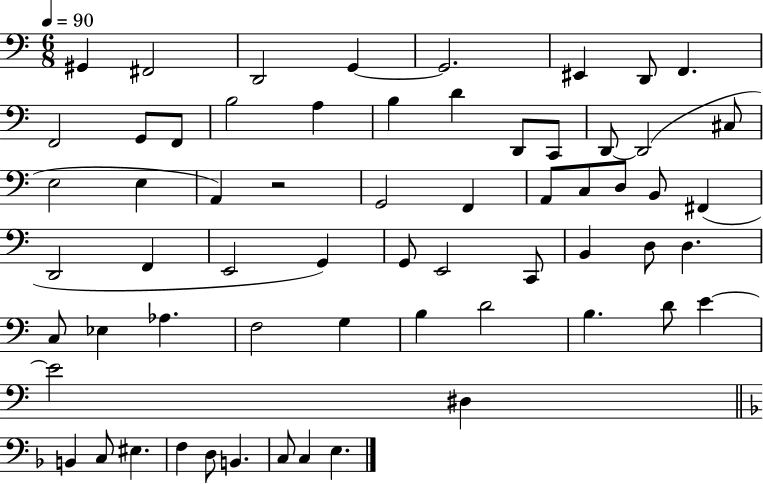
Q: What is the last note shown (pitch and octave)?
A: E3